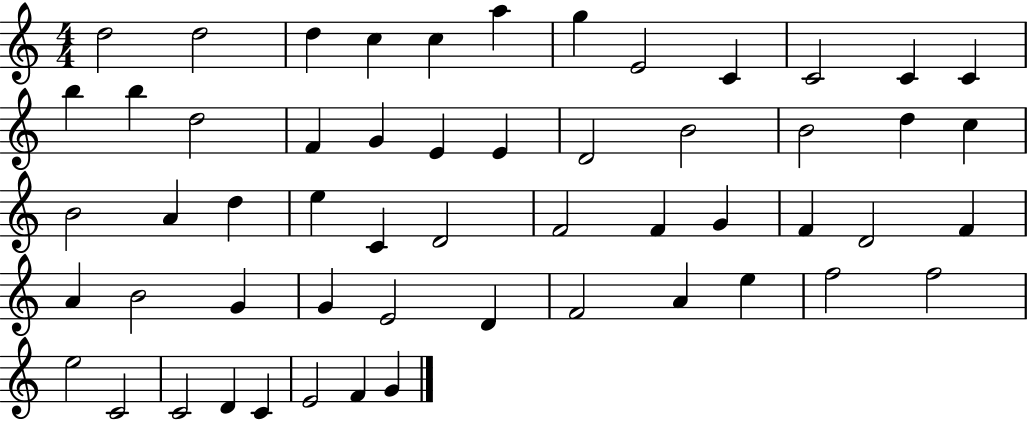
D5/h D5/h D5/q C5/q C5/q A5/q G5/q E4/h C4/q C4/h C4/q C4/q B5/q B5/q D5/h F4/q G4/q E4/q E4/q D4/h B4/h B4/h D5/q C5/q B4/h A4/q D5/q E5/q C4/q D4/h F4/h F4/q G4/q F4/q D4/h F4/q A4/q B4/h G4/q G4/q E4/h D4/q F4/h A4/q E5/q F5/h F5/h E5/h C4/h C4/h D4/q C4/q E4/h F4/q G4/q